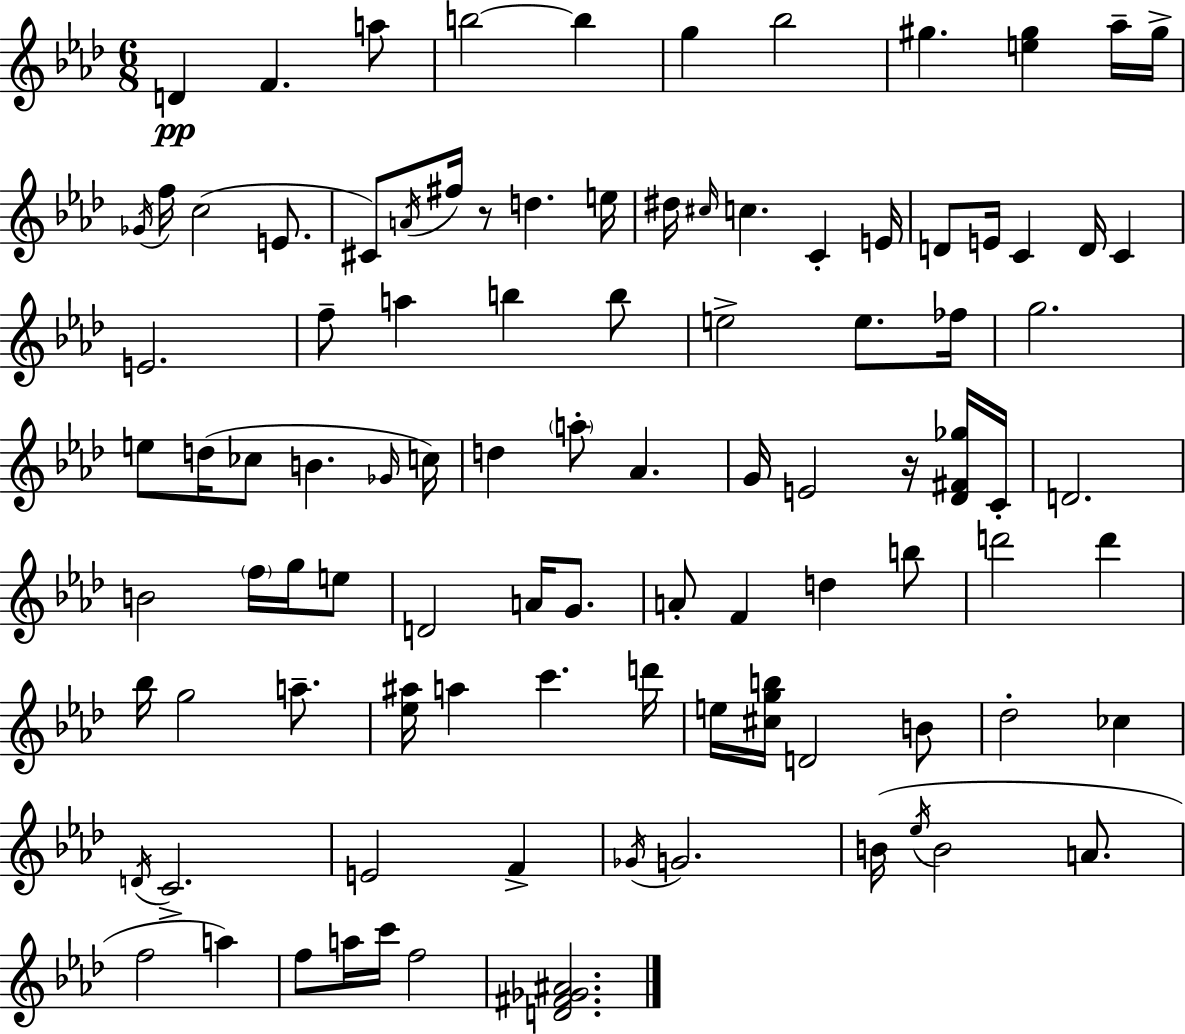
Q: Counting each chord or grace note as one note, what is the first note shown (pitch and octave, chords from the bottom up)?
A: D4